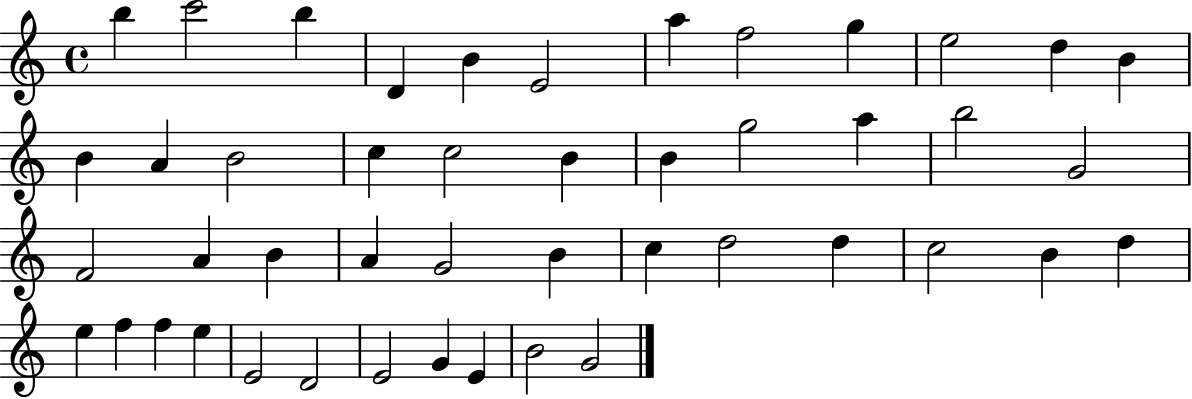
{
  \clef treble
  \time 4/4
  \defaultTimeSignature
  \key c \major
  b''4 c'''2 b''4 | d'4 b'4 e'2 | a''4 f''2 g''4 | e''2 d''4 b'4 | \break b'4 a'4 b'2 | c''4 c''2 b'4 | b'4 g''2 a''4 | b''2 g'2 | \break f'2 a'4 b'4 | a'4 g'2 b'4 | c''4 d''2 d''4 | c''2 b'4 d''4 | \break e''4 f''4 f''4 e''4 | e'2 d'2 | e'2 g'4 e'4 | b'2 g'2 | \break \bar "|."
}